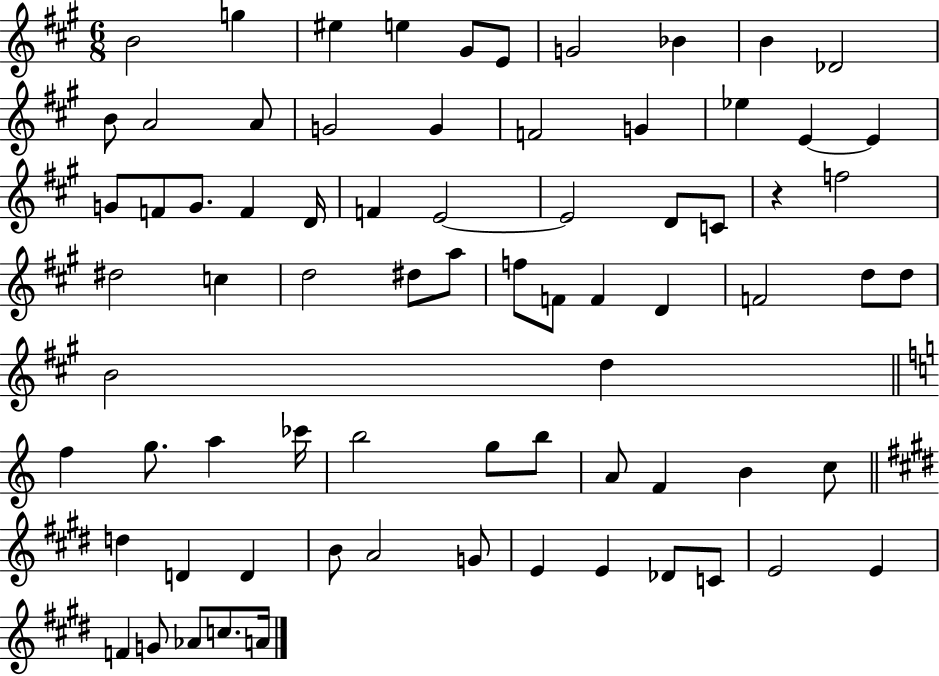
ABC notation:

X:1
T:
M:6/8
L:1/8
K:A
B4 =g2 | ^e2 =e2 G =E | =G4 _B2 | B2 _D4 |
B A4 A | =G4 =G2 | =F4 =G2 | _e2 =E2- =E2 |
=G =F =G3/2 =F2 D/2 | =F2 E4- | E4 D =C | z2 =f4 |
^d4 =c2 | d4 ^d a | =f =F =F2 D2 | =F4 d d |
B4 d2 ||
K:C
f2 g3/2 a2 _c'/2 | b4 g b | A F2 B2 c ||
K:E
=d2 =D2 =D2 | B A4 =G | E2 E2 _D =C | E4 E2 |
=F2 =G _A =c3/2 =A/2 |]